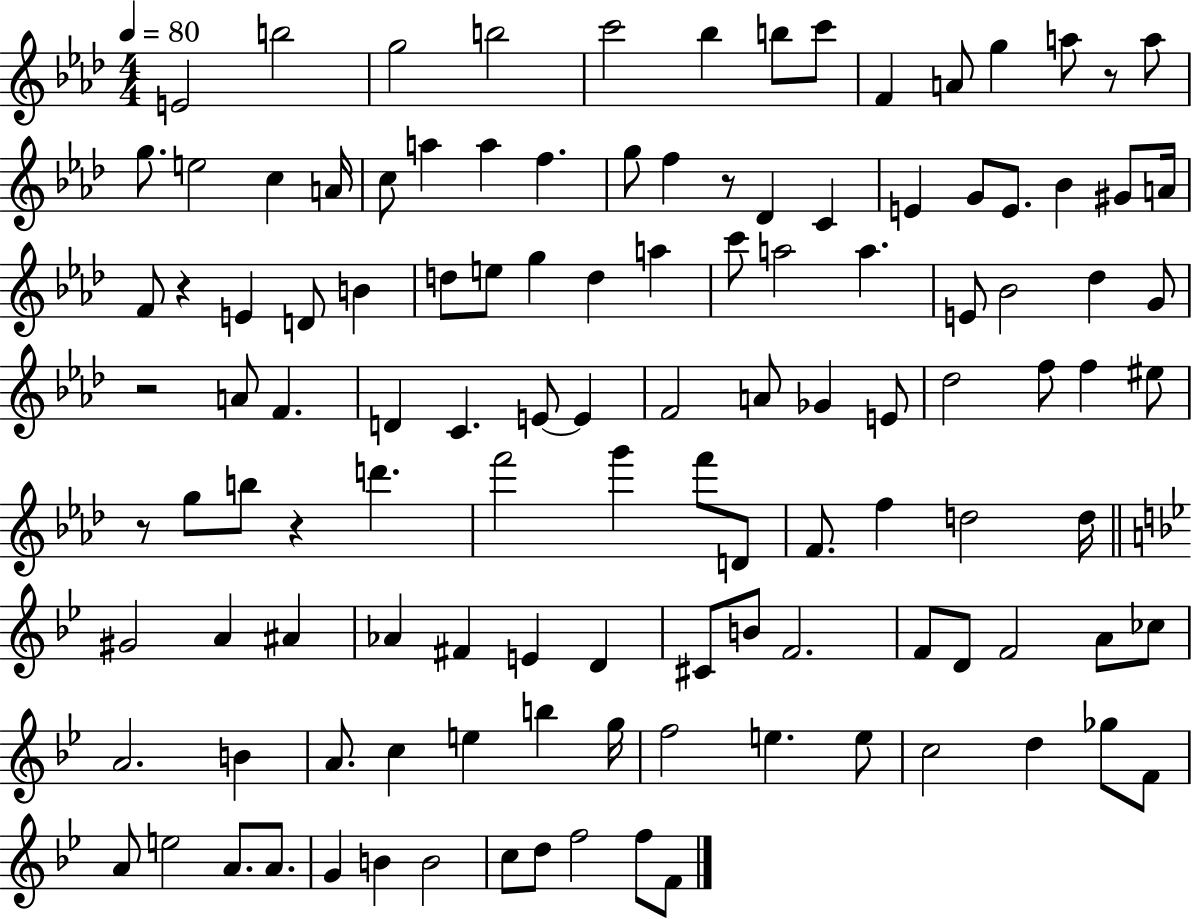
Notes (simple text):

E4/h B5/h G5/h B5/h C6/h Bb5/q B5/e C6/e F4/q A4/e G5/q A5/e R/e A5/e G5/e. E5/h C5/q A4/s C5/e A5/q A5/q F5/q. G5/e F5/q R/e Db4/q C4/q E4/q G4/e E4/e. Bb4/q G#4/e A4/s F4/e R/q E4/q D4/e B4/q D5/e E5/e G5/q D5/q A5/q C6/e A5/h A5/q. E4/e Bb4/h Db5/q G4/e R/h A4/e F4/q. D4/q C4/q. E4/e E4/q F4/h A4/e Gb4/q E4/e Db5/h F5/e F5/q E#5/e R/e G5/e B5/e R/q D6/q. F6/h G6/q F6/e D4/e F4/e. F5/q D5/h D5/s G#4/h A4/q A#4/q Ab4/q F#4/q E4/q D4/q C#4/e B4/e F4/h. F4/e D4/e F4/h A4/e Cb5/e A4/h. B4/q A4/e. C5/q E5/q B5/q G5/s F5/h E5/q. E5/e C5/h D5/q Gb5/e F4/e A4/e E5/h A4/e. A4/e. G4/q B4/q B4/h C5/e D5/e F5/h F5/e F4/e